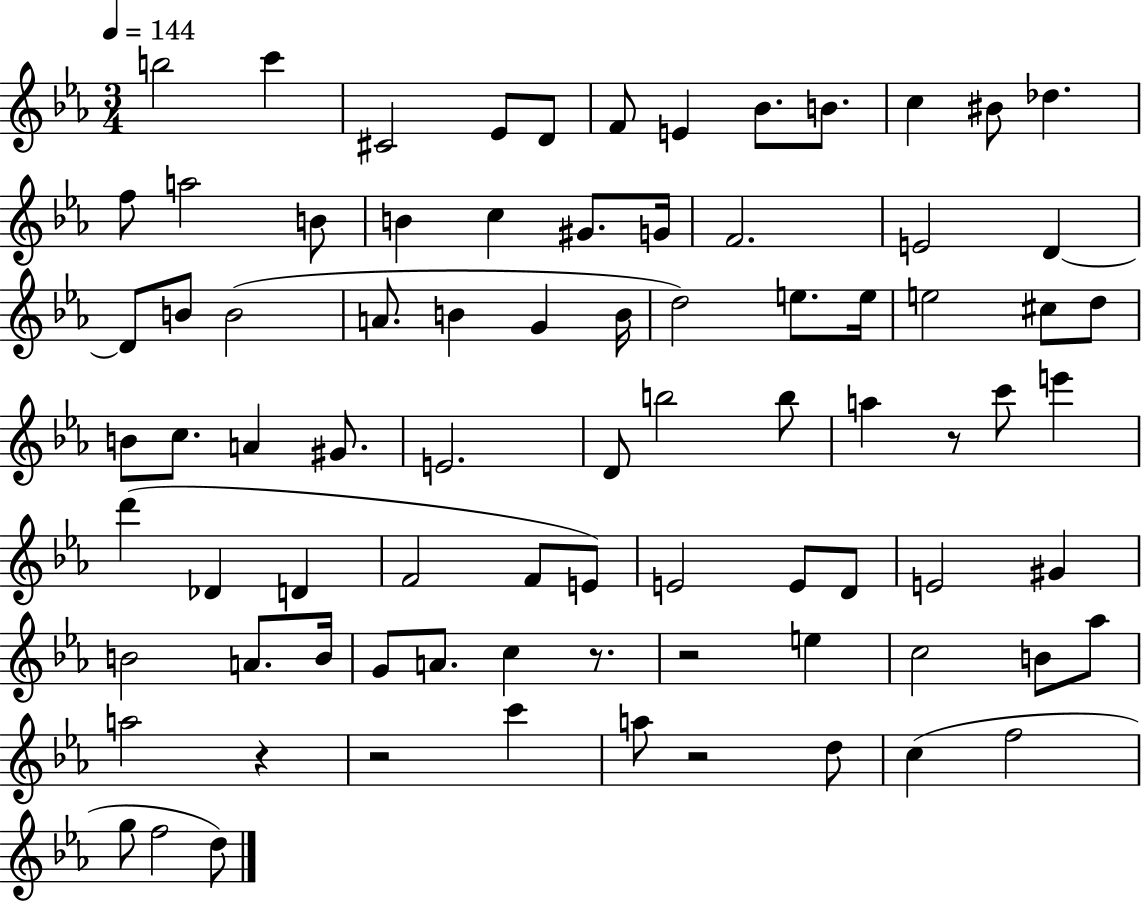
{
  \clef treble
  \numericTimeSignature
  \time 3/4
  \key ees \major
  \tempo 4 = 144
  b''2 c'''4 | cis'2 ees'8 d'8 | f'8 e'4 bes'8. b'8. | c''4 bis'8 des''4. | \break f''8 a''2 b'8 | b'4 c''4 gis'8. g'16 | f'2. | e'2 d'4~ | \break d'8 b'8 b'2( | a'8. b'4 g'4 b'16 | d''2) e''8. e''16 | e''2 cis''8 d''8 | \break b'8 c''8. a'4 gis'8. | e'2. | d'8 b''2 b''8 | a''4 r8 c'''8 e'''4 | \break d'''4( des'4 d'4 | f'2 f'8 e'8) | e'2 e'8 d'8 | e'2 gis'4 | \break b'2 a'8. b'16 | g'8 a'8. c''4 r8. | r2 e''4 | c''2 b'8 aes''8 | \break a''2 r4 | r2 c'''4 | a''8 r2 d''8 | c''4( f''2 | \break g''8 f''2 d''8) | \bar "|."
}